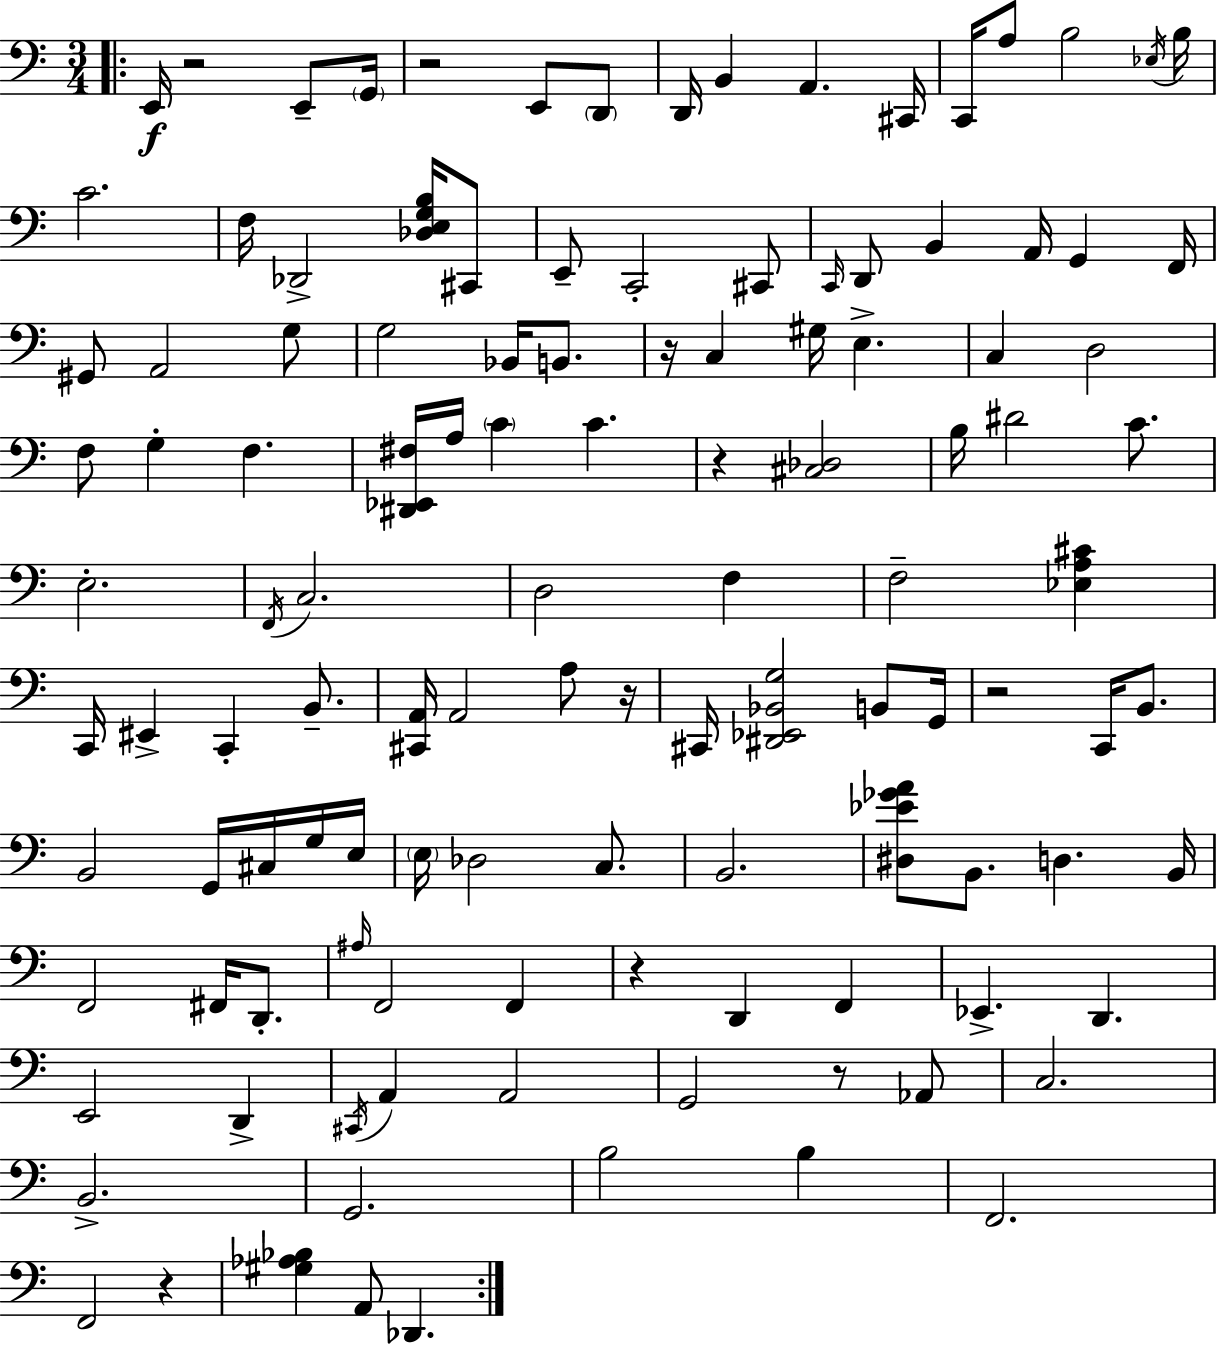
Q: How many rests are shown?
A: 9